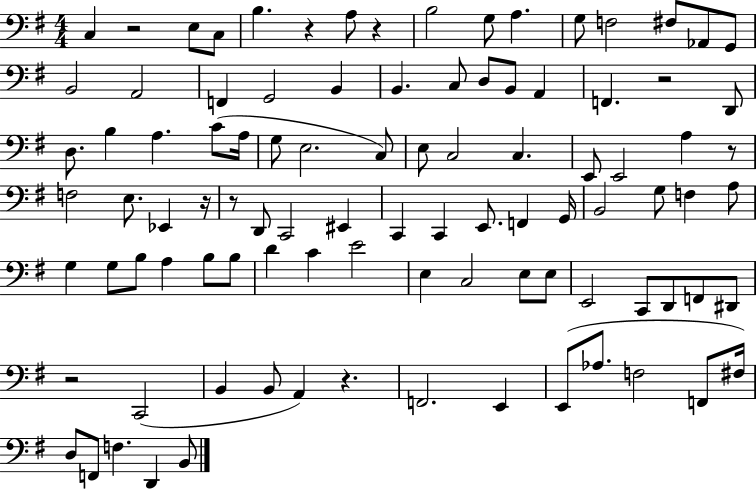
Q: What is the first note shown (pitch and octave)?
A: C3